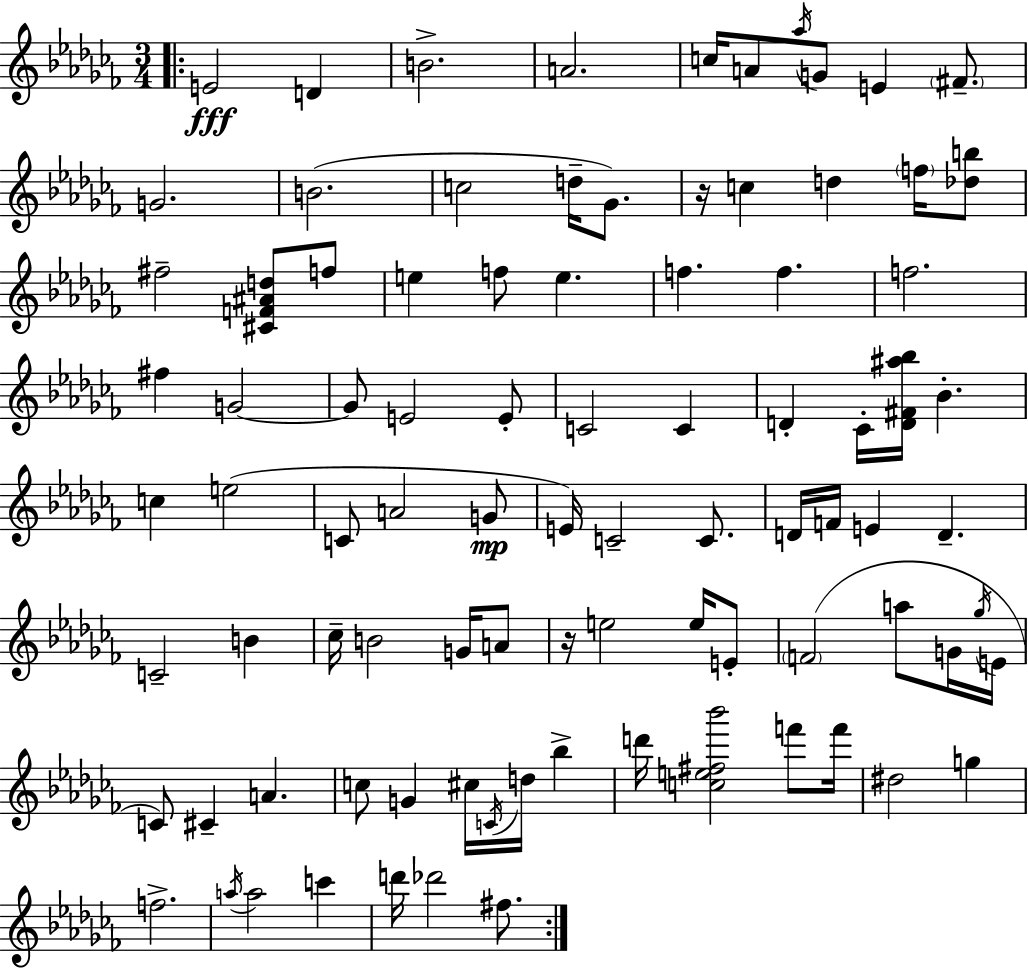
X:1
T:
M:3/4
L:1/8
K:Abm
|: !fff!=E4 =D2 | !accent!=B6 | =A6 | =c/2 =A {/_a/2} =G =E2 !tenuto!^F3/2 |
=G6 | (=B6 | =c4 !tenuto!=d/2 G3/2) | z/2 =c2 =d2 =f/2 [_d=b] |
!tenuto!^f4 [^C=F^A=d] =f | =e2 =f =e3 | =f3 =f3 | =f6 |
^f2 =G4- | =G =E4 .=E | =C4 =C2 | .=D2 .C/2 [=D^F^ab]/2 .B3 |
=c2 (=e4 | =C =A4 !mp!=G | =E/2) !tenuto!=C4 =C3/2 | =D/2 =F/2 =E2 !tenuto!=D3 |
!tenuto!=C4 =B2 | !tenuto!c/2 =B4 =G/2 =A | z/2 =e4 =e/2 .=E | (=F4 =a =G/2 {/_g/2} =E/2 |
=C) !tenuto!^C2 =A3 | =c =G2 ^c/2 {/=C/2} =d/2 !accent!b2 | =d'/2 [=c=e^fb']4 =f' =f'/2 | ^d4 =g2 |
!accent!=f6 | {/=a/2} =a4 =c'2 | =d'/2 _d'4 ^f3/2 :|